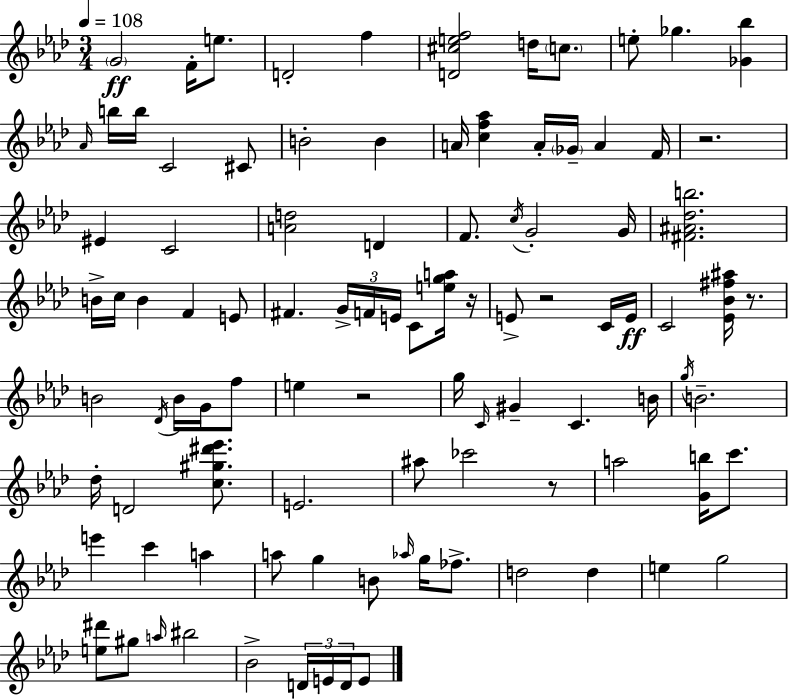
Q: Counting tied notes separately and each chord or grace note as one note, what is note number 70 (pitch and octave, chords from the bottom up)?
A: [G4,B5]